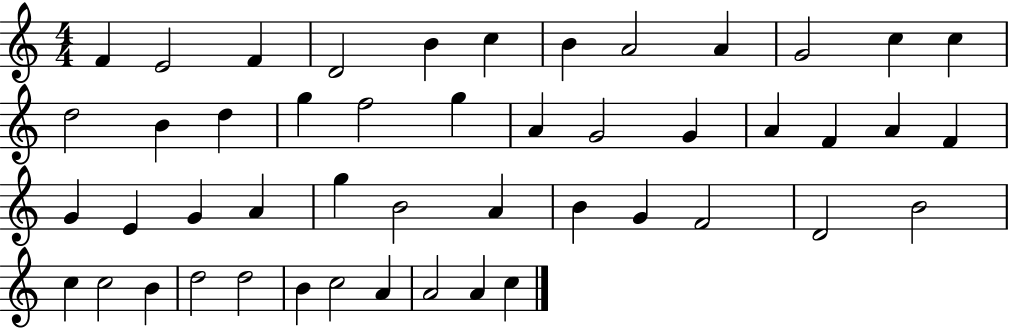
F4/q E4/h F4/q D4/h B4/q C5/q B4/q A4/h A4/q G4/h C5/q C5/q D5/h B4/q D5/q G5/q F5/h G5/q A4/q G4/h G4/q A4/q F4/q A4/q F4/q G4/q E4/q G4/q A4/q G5/q B4/h A4/q B4/q G4/q F4/h D4/h B4/h C5/q C5/h B4/q D5/h D5/h B4/q C5/h A4/q A4/h A4/q C5/q